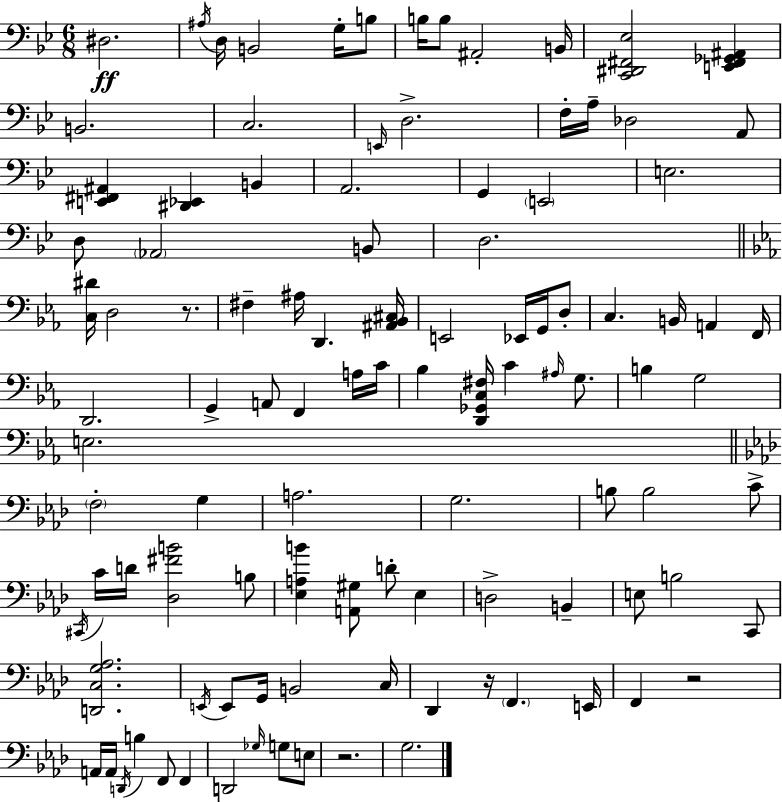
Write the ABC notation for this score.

X:1
T:
M:6/8
L:1/8
K:Gm clef=bass
!ff!^D,6 | {/^A,/2} D,/2 =B,,4 .G,/2 =B, | =B,/2 =B, .^A,,4 =B,,/2 | [C,,^D,,^F,,E,]4 [=E,,^F,,_G,,^A,,]2 |
=B,,6 | C,6 | {=E,,/2} !accent!D,6 | .F,/2 !tenuto!A,/2 _D,4 A,, |
[=E,,^F,,^A,,]2 [^D,,_E,,]2 =B,,2 | A,,6 | G,,2 =E,,4 | =E,6 |
D, _A,,4 =B,, | D,6 ||
K:Eb clef=bass
[C,^D]/2 =D,4 z3/2 | !tenuto!^F,2 ^A,/2 D,,3 [^A,,B,,^C,]/2 | =E,,4 _E,,/2 G,,/2 .D, | C,3 =B,,/2 =A,,2 F,,/2 |
D,,6 | !accent!G,,2 =A,, F,,2 =A,/2 C/2 | B,2 [D,,_G,,C,^F,]/2 C2 {^A,/2} =G,3/2 | =B,2 G,4 |
=E,6 ||
K:Ab clef=bass
.F,4 G,2 | =A,6 | G,6 | =B, =B,4 !accent!C |
{/^C,,/2} =C/2 =D/2 [_D,^F=B]4 =B, | [E,=A,=B]2 [=A,,^G,] .=D E,2 | !accent!=D,4 !tenuto!=B,,2 | =E, =B,4 C,, |
[=D,,C,G,A,]6 | {/=E,,/2} =E,, G,,/2 =B,,4 C,/2 | D,,2 z/2 F,,3 =E,,/2 | F,,2 z4 |
=A,,/2 =A,,/2 {/=D,,/2} =B,2 F,, F,,2 | =D,,4 {_G,/2} =G, =E, | z6 | G,6 |]